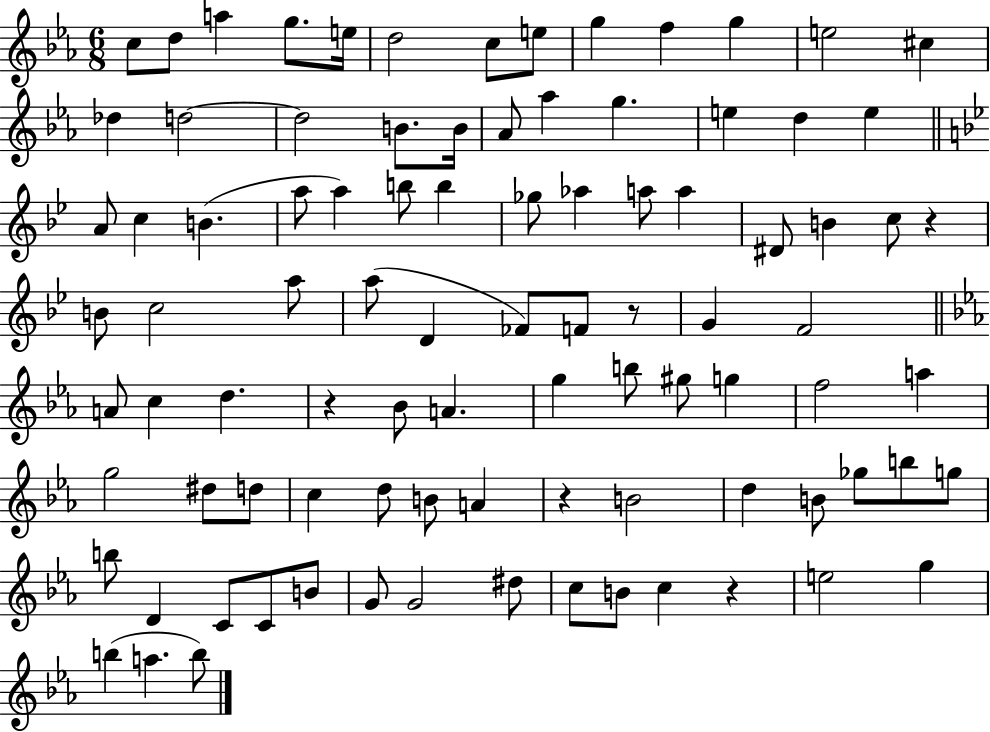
C5/e D5/e A5/q G5/e. E5/s D5/h C5/e E5/e G5/q F5/q G5/q E5/h C#5/q Db5/q D5/h D5/h B4/e. B4/s Ab4/e Ab5/q G5/q. E5/q D5/q E5/q A4/e C5/q B4/q. A5/e A5/q B5/e B5/q Gb5/e Ab5/q A5/e A5/q D#4/e B4/q C5/e R/q B4/e C5/h A5/e A5/e D4/q Fb4/e F4/e R/e G4/q F4/h A4/e C5/q D5/q. R/q Bb4/e A4/q. G5/q B5/e G#5/e G5/q F5/h A5/q G5/h D#5/e D5/e C5/q D5/e B4/e A4/q R/q B4/h D5/q B4/e Gb5/e B5/e G5/e B5/e D4/q C4/e C4/e B4/e G4/e G4/h D#5/e C5/e B4/e C5/q R/q E5/h G5/q B5/q A5/q. B5/e